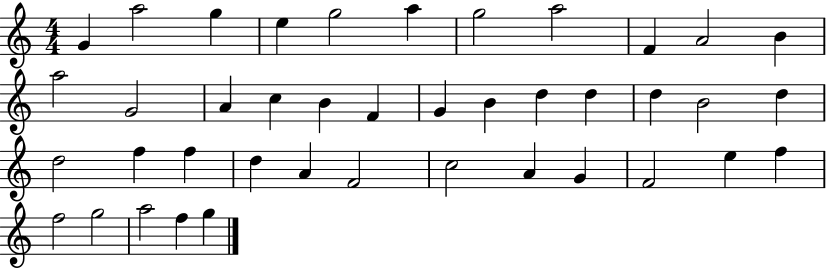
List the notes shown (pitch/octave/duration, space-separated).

G4/q A5/h G5/q E5/q G5/h A5/q G5/h A5/h F4/q A4/h B4/q A5/h G4/h A4/q C5/q B4/q F4/q G4/q B4/q D5/q D5/q D5/q B4/h D5/q D5/h F5/q F5/q D5/q A4/q F4/h C5/h A4/q G4/q F4/h E5/q F5/q F5/h G5/h A5/h F5/q G5/q